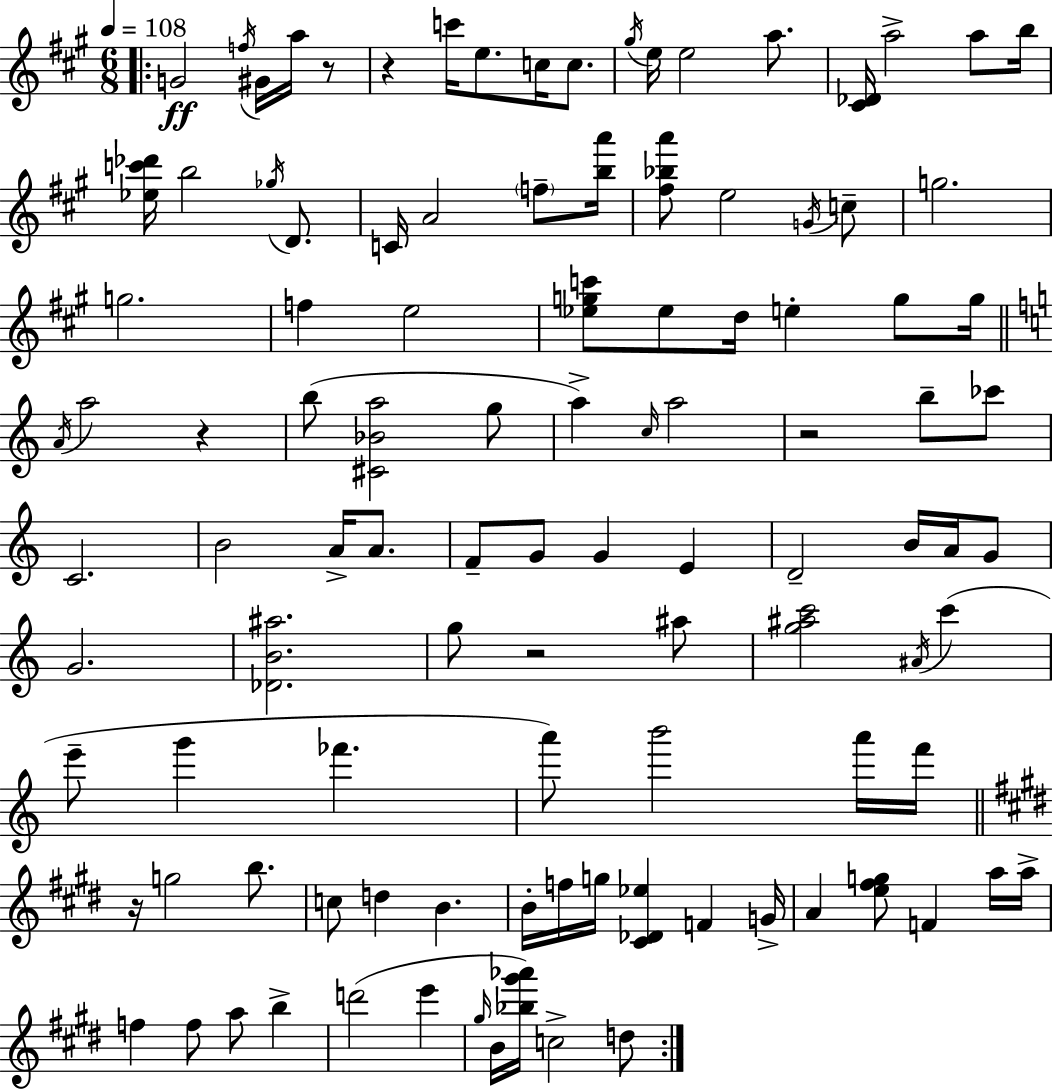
{
  \clef treble
  \numericTimeSignature
  \time 6/8
  \key a \major
  \tempo 4 = 108
  \repeat volta 2 { \bar ".|:" g'2\ff \acciaccatura { f''16 } gis'16 a''16 r8 | r4 c'''16 e''8. c''16 c''8. | \acciaccatura { gis''16 } e''16 e''2 a''8. | <cis' des'>16 a''2-> a''8 b''16 | \break <ees'' c''' des'''>16 b''2 \acciaccatura { ges''16 } d'8. | c'16 a'2 \parenthesize f''8-- <b'' a'''>16 | <fis'' bes'' a'''>8 e''2 \acciaccatura { g'16 } c''8-- | g''2. | \break g''2. | f''4 e''2 | <ees'' g'' c'''>8 ees''8 d''16 e''4-. g''8 g''16 | \bar "||" \break \key a \minor \acciaccatura { a'16 } a''2 r4 | b''8( <cis' bes' a''>2 g''8 | a''4->) \grace { c''16 } a''2 | r2 b''8-- ces'''8 | \break c'2. | b'2 a'16-> a'8. | f'8-- g'8 g'4 e'4 | d'2-- b'16 a'16 g'8 | \break g'2. | <des' b' ais''>2. | g''8 r2 ais''8 | <g'' ais'' c'''>2 \acciaccatura { ais'16 }( c'''4 | \break e'''8-- g'''4 fes'''4. | a'''8) b'''2 a'''16 f'''16 | \bar "||" \break \key e \major r16 g''2 b''8. | c''8 d''4 b'4. | b'16-. f''16 g''16 <cis' des' ees''>4 f'4 g'16-> | a'4 <e'' fis'' g''>8 f'4 a''16 a''16-> | \break f''4 f''8 a''8 b''4-> | d'''2( e'''4 | \grace { gis''16 } b'16 <bes'' gis''' aes'''>16) c''2-> d''8 | }
}